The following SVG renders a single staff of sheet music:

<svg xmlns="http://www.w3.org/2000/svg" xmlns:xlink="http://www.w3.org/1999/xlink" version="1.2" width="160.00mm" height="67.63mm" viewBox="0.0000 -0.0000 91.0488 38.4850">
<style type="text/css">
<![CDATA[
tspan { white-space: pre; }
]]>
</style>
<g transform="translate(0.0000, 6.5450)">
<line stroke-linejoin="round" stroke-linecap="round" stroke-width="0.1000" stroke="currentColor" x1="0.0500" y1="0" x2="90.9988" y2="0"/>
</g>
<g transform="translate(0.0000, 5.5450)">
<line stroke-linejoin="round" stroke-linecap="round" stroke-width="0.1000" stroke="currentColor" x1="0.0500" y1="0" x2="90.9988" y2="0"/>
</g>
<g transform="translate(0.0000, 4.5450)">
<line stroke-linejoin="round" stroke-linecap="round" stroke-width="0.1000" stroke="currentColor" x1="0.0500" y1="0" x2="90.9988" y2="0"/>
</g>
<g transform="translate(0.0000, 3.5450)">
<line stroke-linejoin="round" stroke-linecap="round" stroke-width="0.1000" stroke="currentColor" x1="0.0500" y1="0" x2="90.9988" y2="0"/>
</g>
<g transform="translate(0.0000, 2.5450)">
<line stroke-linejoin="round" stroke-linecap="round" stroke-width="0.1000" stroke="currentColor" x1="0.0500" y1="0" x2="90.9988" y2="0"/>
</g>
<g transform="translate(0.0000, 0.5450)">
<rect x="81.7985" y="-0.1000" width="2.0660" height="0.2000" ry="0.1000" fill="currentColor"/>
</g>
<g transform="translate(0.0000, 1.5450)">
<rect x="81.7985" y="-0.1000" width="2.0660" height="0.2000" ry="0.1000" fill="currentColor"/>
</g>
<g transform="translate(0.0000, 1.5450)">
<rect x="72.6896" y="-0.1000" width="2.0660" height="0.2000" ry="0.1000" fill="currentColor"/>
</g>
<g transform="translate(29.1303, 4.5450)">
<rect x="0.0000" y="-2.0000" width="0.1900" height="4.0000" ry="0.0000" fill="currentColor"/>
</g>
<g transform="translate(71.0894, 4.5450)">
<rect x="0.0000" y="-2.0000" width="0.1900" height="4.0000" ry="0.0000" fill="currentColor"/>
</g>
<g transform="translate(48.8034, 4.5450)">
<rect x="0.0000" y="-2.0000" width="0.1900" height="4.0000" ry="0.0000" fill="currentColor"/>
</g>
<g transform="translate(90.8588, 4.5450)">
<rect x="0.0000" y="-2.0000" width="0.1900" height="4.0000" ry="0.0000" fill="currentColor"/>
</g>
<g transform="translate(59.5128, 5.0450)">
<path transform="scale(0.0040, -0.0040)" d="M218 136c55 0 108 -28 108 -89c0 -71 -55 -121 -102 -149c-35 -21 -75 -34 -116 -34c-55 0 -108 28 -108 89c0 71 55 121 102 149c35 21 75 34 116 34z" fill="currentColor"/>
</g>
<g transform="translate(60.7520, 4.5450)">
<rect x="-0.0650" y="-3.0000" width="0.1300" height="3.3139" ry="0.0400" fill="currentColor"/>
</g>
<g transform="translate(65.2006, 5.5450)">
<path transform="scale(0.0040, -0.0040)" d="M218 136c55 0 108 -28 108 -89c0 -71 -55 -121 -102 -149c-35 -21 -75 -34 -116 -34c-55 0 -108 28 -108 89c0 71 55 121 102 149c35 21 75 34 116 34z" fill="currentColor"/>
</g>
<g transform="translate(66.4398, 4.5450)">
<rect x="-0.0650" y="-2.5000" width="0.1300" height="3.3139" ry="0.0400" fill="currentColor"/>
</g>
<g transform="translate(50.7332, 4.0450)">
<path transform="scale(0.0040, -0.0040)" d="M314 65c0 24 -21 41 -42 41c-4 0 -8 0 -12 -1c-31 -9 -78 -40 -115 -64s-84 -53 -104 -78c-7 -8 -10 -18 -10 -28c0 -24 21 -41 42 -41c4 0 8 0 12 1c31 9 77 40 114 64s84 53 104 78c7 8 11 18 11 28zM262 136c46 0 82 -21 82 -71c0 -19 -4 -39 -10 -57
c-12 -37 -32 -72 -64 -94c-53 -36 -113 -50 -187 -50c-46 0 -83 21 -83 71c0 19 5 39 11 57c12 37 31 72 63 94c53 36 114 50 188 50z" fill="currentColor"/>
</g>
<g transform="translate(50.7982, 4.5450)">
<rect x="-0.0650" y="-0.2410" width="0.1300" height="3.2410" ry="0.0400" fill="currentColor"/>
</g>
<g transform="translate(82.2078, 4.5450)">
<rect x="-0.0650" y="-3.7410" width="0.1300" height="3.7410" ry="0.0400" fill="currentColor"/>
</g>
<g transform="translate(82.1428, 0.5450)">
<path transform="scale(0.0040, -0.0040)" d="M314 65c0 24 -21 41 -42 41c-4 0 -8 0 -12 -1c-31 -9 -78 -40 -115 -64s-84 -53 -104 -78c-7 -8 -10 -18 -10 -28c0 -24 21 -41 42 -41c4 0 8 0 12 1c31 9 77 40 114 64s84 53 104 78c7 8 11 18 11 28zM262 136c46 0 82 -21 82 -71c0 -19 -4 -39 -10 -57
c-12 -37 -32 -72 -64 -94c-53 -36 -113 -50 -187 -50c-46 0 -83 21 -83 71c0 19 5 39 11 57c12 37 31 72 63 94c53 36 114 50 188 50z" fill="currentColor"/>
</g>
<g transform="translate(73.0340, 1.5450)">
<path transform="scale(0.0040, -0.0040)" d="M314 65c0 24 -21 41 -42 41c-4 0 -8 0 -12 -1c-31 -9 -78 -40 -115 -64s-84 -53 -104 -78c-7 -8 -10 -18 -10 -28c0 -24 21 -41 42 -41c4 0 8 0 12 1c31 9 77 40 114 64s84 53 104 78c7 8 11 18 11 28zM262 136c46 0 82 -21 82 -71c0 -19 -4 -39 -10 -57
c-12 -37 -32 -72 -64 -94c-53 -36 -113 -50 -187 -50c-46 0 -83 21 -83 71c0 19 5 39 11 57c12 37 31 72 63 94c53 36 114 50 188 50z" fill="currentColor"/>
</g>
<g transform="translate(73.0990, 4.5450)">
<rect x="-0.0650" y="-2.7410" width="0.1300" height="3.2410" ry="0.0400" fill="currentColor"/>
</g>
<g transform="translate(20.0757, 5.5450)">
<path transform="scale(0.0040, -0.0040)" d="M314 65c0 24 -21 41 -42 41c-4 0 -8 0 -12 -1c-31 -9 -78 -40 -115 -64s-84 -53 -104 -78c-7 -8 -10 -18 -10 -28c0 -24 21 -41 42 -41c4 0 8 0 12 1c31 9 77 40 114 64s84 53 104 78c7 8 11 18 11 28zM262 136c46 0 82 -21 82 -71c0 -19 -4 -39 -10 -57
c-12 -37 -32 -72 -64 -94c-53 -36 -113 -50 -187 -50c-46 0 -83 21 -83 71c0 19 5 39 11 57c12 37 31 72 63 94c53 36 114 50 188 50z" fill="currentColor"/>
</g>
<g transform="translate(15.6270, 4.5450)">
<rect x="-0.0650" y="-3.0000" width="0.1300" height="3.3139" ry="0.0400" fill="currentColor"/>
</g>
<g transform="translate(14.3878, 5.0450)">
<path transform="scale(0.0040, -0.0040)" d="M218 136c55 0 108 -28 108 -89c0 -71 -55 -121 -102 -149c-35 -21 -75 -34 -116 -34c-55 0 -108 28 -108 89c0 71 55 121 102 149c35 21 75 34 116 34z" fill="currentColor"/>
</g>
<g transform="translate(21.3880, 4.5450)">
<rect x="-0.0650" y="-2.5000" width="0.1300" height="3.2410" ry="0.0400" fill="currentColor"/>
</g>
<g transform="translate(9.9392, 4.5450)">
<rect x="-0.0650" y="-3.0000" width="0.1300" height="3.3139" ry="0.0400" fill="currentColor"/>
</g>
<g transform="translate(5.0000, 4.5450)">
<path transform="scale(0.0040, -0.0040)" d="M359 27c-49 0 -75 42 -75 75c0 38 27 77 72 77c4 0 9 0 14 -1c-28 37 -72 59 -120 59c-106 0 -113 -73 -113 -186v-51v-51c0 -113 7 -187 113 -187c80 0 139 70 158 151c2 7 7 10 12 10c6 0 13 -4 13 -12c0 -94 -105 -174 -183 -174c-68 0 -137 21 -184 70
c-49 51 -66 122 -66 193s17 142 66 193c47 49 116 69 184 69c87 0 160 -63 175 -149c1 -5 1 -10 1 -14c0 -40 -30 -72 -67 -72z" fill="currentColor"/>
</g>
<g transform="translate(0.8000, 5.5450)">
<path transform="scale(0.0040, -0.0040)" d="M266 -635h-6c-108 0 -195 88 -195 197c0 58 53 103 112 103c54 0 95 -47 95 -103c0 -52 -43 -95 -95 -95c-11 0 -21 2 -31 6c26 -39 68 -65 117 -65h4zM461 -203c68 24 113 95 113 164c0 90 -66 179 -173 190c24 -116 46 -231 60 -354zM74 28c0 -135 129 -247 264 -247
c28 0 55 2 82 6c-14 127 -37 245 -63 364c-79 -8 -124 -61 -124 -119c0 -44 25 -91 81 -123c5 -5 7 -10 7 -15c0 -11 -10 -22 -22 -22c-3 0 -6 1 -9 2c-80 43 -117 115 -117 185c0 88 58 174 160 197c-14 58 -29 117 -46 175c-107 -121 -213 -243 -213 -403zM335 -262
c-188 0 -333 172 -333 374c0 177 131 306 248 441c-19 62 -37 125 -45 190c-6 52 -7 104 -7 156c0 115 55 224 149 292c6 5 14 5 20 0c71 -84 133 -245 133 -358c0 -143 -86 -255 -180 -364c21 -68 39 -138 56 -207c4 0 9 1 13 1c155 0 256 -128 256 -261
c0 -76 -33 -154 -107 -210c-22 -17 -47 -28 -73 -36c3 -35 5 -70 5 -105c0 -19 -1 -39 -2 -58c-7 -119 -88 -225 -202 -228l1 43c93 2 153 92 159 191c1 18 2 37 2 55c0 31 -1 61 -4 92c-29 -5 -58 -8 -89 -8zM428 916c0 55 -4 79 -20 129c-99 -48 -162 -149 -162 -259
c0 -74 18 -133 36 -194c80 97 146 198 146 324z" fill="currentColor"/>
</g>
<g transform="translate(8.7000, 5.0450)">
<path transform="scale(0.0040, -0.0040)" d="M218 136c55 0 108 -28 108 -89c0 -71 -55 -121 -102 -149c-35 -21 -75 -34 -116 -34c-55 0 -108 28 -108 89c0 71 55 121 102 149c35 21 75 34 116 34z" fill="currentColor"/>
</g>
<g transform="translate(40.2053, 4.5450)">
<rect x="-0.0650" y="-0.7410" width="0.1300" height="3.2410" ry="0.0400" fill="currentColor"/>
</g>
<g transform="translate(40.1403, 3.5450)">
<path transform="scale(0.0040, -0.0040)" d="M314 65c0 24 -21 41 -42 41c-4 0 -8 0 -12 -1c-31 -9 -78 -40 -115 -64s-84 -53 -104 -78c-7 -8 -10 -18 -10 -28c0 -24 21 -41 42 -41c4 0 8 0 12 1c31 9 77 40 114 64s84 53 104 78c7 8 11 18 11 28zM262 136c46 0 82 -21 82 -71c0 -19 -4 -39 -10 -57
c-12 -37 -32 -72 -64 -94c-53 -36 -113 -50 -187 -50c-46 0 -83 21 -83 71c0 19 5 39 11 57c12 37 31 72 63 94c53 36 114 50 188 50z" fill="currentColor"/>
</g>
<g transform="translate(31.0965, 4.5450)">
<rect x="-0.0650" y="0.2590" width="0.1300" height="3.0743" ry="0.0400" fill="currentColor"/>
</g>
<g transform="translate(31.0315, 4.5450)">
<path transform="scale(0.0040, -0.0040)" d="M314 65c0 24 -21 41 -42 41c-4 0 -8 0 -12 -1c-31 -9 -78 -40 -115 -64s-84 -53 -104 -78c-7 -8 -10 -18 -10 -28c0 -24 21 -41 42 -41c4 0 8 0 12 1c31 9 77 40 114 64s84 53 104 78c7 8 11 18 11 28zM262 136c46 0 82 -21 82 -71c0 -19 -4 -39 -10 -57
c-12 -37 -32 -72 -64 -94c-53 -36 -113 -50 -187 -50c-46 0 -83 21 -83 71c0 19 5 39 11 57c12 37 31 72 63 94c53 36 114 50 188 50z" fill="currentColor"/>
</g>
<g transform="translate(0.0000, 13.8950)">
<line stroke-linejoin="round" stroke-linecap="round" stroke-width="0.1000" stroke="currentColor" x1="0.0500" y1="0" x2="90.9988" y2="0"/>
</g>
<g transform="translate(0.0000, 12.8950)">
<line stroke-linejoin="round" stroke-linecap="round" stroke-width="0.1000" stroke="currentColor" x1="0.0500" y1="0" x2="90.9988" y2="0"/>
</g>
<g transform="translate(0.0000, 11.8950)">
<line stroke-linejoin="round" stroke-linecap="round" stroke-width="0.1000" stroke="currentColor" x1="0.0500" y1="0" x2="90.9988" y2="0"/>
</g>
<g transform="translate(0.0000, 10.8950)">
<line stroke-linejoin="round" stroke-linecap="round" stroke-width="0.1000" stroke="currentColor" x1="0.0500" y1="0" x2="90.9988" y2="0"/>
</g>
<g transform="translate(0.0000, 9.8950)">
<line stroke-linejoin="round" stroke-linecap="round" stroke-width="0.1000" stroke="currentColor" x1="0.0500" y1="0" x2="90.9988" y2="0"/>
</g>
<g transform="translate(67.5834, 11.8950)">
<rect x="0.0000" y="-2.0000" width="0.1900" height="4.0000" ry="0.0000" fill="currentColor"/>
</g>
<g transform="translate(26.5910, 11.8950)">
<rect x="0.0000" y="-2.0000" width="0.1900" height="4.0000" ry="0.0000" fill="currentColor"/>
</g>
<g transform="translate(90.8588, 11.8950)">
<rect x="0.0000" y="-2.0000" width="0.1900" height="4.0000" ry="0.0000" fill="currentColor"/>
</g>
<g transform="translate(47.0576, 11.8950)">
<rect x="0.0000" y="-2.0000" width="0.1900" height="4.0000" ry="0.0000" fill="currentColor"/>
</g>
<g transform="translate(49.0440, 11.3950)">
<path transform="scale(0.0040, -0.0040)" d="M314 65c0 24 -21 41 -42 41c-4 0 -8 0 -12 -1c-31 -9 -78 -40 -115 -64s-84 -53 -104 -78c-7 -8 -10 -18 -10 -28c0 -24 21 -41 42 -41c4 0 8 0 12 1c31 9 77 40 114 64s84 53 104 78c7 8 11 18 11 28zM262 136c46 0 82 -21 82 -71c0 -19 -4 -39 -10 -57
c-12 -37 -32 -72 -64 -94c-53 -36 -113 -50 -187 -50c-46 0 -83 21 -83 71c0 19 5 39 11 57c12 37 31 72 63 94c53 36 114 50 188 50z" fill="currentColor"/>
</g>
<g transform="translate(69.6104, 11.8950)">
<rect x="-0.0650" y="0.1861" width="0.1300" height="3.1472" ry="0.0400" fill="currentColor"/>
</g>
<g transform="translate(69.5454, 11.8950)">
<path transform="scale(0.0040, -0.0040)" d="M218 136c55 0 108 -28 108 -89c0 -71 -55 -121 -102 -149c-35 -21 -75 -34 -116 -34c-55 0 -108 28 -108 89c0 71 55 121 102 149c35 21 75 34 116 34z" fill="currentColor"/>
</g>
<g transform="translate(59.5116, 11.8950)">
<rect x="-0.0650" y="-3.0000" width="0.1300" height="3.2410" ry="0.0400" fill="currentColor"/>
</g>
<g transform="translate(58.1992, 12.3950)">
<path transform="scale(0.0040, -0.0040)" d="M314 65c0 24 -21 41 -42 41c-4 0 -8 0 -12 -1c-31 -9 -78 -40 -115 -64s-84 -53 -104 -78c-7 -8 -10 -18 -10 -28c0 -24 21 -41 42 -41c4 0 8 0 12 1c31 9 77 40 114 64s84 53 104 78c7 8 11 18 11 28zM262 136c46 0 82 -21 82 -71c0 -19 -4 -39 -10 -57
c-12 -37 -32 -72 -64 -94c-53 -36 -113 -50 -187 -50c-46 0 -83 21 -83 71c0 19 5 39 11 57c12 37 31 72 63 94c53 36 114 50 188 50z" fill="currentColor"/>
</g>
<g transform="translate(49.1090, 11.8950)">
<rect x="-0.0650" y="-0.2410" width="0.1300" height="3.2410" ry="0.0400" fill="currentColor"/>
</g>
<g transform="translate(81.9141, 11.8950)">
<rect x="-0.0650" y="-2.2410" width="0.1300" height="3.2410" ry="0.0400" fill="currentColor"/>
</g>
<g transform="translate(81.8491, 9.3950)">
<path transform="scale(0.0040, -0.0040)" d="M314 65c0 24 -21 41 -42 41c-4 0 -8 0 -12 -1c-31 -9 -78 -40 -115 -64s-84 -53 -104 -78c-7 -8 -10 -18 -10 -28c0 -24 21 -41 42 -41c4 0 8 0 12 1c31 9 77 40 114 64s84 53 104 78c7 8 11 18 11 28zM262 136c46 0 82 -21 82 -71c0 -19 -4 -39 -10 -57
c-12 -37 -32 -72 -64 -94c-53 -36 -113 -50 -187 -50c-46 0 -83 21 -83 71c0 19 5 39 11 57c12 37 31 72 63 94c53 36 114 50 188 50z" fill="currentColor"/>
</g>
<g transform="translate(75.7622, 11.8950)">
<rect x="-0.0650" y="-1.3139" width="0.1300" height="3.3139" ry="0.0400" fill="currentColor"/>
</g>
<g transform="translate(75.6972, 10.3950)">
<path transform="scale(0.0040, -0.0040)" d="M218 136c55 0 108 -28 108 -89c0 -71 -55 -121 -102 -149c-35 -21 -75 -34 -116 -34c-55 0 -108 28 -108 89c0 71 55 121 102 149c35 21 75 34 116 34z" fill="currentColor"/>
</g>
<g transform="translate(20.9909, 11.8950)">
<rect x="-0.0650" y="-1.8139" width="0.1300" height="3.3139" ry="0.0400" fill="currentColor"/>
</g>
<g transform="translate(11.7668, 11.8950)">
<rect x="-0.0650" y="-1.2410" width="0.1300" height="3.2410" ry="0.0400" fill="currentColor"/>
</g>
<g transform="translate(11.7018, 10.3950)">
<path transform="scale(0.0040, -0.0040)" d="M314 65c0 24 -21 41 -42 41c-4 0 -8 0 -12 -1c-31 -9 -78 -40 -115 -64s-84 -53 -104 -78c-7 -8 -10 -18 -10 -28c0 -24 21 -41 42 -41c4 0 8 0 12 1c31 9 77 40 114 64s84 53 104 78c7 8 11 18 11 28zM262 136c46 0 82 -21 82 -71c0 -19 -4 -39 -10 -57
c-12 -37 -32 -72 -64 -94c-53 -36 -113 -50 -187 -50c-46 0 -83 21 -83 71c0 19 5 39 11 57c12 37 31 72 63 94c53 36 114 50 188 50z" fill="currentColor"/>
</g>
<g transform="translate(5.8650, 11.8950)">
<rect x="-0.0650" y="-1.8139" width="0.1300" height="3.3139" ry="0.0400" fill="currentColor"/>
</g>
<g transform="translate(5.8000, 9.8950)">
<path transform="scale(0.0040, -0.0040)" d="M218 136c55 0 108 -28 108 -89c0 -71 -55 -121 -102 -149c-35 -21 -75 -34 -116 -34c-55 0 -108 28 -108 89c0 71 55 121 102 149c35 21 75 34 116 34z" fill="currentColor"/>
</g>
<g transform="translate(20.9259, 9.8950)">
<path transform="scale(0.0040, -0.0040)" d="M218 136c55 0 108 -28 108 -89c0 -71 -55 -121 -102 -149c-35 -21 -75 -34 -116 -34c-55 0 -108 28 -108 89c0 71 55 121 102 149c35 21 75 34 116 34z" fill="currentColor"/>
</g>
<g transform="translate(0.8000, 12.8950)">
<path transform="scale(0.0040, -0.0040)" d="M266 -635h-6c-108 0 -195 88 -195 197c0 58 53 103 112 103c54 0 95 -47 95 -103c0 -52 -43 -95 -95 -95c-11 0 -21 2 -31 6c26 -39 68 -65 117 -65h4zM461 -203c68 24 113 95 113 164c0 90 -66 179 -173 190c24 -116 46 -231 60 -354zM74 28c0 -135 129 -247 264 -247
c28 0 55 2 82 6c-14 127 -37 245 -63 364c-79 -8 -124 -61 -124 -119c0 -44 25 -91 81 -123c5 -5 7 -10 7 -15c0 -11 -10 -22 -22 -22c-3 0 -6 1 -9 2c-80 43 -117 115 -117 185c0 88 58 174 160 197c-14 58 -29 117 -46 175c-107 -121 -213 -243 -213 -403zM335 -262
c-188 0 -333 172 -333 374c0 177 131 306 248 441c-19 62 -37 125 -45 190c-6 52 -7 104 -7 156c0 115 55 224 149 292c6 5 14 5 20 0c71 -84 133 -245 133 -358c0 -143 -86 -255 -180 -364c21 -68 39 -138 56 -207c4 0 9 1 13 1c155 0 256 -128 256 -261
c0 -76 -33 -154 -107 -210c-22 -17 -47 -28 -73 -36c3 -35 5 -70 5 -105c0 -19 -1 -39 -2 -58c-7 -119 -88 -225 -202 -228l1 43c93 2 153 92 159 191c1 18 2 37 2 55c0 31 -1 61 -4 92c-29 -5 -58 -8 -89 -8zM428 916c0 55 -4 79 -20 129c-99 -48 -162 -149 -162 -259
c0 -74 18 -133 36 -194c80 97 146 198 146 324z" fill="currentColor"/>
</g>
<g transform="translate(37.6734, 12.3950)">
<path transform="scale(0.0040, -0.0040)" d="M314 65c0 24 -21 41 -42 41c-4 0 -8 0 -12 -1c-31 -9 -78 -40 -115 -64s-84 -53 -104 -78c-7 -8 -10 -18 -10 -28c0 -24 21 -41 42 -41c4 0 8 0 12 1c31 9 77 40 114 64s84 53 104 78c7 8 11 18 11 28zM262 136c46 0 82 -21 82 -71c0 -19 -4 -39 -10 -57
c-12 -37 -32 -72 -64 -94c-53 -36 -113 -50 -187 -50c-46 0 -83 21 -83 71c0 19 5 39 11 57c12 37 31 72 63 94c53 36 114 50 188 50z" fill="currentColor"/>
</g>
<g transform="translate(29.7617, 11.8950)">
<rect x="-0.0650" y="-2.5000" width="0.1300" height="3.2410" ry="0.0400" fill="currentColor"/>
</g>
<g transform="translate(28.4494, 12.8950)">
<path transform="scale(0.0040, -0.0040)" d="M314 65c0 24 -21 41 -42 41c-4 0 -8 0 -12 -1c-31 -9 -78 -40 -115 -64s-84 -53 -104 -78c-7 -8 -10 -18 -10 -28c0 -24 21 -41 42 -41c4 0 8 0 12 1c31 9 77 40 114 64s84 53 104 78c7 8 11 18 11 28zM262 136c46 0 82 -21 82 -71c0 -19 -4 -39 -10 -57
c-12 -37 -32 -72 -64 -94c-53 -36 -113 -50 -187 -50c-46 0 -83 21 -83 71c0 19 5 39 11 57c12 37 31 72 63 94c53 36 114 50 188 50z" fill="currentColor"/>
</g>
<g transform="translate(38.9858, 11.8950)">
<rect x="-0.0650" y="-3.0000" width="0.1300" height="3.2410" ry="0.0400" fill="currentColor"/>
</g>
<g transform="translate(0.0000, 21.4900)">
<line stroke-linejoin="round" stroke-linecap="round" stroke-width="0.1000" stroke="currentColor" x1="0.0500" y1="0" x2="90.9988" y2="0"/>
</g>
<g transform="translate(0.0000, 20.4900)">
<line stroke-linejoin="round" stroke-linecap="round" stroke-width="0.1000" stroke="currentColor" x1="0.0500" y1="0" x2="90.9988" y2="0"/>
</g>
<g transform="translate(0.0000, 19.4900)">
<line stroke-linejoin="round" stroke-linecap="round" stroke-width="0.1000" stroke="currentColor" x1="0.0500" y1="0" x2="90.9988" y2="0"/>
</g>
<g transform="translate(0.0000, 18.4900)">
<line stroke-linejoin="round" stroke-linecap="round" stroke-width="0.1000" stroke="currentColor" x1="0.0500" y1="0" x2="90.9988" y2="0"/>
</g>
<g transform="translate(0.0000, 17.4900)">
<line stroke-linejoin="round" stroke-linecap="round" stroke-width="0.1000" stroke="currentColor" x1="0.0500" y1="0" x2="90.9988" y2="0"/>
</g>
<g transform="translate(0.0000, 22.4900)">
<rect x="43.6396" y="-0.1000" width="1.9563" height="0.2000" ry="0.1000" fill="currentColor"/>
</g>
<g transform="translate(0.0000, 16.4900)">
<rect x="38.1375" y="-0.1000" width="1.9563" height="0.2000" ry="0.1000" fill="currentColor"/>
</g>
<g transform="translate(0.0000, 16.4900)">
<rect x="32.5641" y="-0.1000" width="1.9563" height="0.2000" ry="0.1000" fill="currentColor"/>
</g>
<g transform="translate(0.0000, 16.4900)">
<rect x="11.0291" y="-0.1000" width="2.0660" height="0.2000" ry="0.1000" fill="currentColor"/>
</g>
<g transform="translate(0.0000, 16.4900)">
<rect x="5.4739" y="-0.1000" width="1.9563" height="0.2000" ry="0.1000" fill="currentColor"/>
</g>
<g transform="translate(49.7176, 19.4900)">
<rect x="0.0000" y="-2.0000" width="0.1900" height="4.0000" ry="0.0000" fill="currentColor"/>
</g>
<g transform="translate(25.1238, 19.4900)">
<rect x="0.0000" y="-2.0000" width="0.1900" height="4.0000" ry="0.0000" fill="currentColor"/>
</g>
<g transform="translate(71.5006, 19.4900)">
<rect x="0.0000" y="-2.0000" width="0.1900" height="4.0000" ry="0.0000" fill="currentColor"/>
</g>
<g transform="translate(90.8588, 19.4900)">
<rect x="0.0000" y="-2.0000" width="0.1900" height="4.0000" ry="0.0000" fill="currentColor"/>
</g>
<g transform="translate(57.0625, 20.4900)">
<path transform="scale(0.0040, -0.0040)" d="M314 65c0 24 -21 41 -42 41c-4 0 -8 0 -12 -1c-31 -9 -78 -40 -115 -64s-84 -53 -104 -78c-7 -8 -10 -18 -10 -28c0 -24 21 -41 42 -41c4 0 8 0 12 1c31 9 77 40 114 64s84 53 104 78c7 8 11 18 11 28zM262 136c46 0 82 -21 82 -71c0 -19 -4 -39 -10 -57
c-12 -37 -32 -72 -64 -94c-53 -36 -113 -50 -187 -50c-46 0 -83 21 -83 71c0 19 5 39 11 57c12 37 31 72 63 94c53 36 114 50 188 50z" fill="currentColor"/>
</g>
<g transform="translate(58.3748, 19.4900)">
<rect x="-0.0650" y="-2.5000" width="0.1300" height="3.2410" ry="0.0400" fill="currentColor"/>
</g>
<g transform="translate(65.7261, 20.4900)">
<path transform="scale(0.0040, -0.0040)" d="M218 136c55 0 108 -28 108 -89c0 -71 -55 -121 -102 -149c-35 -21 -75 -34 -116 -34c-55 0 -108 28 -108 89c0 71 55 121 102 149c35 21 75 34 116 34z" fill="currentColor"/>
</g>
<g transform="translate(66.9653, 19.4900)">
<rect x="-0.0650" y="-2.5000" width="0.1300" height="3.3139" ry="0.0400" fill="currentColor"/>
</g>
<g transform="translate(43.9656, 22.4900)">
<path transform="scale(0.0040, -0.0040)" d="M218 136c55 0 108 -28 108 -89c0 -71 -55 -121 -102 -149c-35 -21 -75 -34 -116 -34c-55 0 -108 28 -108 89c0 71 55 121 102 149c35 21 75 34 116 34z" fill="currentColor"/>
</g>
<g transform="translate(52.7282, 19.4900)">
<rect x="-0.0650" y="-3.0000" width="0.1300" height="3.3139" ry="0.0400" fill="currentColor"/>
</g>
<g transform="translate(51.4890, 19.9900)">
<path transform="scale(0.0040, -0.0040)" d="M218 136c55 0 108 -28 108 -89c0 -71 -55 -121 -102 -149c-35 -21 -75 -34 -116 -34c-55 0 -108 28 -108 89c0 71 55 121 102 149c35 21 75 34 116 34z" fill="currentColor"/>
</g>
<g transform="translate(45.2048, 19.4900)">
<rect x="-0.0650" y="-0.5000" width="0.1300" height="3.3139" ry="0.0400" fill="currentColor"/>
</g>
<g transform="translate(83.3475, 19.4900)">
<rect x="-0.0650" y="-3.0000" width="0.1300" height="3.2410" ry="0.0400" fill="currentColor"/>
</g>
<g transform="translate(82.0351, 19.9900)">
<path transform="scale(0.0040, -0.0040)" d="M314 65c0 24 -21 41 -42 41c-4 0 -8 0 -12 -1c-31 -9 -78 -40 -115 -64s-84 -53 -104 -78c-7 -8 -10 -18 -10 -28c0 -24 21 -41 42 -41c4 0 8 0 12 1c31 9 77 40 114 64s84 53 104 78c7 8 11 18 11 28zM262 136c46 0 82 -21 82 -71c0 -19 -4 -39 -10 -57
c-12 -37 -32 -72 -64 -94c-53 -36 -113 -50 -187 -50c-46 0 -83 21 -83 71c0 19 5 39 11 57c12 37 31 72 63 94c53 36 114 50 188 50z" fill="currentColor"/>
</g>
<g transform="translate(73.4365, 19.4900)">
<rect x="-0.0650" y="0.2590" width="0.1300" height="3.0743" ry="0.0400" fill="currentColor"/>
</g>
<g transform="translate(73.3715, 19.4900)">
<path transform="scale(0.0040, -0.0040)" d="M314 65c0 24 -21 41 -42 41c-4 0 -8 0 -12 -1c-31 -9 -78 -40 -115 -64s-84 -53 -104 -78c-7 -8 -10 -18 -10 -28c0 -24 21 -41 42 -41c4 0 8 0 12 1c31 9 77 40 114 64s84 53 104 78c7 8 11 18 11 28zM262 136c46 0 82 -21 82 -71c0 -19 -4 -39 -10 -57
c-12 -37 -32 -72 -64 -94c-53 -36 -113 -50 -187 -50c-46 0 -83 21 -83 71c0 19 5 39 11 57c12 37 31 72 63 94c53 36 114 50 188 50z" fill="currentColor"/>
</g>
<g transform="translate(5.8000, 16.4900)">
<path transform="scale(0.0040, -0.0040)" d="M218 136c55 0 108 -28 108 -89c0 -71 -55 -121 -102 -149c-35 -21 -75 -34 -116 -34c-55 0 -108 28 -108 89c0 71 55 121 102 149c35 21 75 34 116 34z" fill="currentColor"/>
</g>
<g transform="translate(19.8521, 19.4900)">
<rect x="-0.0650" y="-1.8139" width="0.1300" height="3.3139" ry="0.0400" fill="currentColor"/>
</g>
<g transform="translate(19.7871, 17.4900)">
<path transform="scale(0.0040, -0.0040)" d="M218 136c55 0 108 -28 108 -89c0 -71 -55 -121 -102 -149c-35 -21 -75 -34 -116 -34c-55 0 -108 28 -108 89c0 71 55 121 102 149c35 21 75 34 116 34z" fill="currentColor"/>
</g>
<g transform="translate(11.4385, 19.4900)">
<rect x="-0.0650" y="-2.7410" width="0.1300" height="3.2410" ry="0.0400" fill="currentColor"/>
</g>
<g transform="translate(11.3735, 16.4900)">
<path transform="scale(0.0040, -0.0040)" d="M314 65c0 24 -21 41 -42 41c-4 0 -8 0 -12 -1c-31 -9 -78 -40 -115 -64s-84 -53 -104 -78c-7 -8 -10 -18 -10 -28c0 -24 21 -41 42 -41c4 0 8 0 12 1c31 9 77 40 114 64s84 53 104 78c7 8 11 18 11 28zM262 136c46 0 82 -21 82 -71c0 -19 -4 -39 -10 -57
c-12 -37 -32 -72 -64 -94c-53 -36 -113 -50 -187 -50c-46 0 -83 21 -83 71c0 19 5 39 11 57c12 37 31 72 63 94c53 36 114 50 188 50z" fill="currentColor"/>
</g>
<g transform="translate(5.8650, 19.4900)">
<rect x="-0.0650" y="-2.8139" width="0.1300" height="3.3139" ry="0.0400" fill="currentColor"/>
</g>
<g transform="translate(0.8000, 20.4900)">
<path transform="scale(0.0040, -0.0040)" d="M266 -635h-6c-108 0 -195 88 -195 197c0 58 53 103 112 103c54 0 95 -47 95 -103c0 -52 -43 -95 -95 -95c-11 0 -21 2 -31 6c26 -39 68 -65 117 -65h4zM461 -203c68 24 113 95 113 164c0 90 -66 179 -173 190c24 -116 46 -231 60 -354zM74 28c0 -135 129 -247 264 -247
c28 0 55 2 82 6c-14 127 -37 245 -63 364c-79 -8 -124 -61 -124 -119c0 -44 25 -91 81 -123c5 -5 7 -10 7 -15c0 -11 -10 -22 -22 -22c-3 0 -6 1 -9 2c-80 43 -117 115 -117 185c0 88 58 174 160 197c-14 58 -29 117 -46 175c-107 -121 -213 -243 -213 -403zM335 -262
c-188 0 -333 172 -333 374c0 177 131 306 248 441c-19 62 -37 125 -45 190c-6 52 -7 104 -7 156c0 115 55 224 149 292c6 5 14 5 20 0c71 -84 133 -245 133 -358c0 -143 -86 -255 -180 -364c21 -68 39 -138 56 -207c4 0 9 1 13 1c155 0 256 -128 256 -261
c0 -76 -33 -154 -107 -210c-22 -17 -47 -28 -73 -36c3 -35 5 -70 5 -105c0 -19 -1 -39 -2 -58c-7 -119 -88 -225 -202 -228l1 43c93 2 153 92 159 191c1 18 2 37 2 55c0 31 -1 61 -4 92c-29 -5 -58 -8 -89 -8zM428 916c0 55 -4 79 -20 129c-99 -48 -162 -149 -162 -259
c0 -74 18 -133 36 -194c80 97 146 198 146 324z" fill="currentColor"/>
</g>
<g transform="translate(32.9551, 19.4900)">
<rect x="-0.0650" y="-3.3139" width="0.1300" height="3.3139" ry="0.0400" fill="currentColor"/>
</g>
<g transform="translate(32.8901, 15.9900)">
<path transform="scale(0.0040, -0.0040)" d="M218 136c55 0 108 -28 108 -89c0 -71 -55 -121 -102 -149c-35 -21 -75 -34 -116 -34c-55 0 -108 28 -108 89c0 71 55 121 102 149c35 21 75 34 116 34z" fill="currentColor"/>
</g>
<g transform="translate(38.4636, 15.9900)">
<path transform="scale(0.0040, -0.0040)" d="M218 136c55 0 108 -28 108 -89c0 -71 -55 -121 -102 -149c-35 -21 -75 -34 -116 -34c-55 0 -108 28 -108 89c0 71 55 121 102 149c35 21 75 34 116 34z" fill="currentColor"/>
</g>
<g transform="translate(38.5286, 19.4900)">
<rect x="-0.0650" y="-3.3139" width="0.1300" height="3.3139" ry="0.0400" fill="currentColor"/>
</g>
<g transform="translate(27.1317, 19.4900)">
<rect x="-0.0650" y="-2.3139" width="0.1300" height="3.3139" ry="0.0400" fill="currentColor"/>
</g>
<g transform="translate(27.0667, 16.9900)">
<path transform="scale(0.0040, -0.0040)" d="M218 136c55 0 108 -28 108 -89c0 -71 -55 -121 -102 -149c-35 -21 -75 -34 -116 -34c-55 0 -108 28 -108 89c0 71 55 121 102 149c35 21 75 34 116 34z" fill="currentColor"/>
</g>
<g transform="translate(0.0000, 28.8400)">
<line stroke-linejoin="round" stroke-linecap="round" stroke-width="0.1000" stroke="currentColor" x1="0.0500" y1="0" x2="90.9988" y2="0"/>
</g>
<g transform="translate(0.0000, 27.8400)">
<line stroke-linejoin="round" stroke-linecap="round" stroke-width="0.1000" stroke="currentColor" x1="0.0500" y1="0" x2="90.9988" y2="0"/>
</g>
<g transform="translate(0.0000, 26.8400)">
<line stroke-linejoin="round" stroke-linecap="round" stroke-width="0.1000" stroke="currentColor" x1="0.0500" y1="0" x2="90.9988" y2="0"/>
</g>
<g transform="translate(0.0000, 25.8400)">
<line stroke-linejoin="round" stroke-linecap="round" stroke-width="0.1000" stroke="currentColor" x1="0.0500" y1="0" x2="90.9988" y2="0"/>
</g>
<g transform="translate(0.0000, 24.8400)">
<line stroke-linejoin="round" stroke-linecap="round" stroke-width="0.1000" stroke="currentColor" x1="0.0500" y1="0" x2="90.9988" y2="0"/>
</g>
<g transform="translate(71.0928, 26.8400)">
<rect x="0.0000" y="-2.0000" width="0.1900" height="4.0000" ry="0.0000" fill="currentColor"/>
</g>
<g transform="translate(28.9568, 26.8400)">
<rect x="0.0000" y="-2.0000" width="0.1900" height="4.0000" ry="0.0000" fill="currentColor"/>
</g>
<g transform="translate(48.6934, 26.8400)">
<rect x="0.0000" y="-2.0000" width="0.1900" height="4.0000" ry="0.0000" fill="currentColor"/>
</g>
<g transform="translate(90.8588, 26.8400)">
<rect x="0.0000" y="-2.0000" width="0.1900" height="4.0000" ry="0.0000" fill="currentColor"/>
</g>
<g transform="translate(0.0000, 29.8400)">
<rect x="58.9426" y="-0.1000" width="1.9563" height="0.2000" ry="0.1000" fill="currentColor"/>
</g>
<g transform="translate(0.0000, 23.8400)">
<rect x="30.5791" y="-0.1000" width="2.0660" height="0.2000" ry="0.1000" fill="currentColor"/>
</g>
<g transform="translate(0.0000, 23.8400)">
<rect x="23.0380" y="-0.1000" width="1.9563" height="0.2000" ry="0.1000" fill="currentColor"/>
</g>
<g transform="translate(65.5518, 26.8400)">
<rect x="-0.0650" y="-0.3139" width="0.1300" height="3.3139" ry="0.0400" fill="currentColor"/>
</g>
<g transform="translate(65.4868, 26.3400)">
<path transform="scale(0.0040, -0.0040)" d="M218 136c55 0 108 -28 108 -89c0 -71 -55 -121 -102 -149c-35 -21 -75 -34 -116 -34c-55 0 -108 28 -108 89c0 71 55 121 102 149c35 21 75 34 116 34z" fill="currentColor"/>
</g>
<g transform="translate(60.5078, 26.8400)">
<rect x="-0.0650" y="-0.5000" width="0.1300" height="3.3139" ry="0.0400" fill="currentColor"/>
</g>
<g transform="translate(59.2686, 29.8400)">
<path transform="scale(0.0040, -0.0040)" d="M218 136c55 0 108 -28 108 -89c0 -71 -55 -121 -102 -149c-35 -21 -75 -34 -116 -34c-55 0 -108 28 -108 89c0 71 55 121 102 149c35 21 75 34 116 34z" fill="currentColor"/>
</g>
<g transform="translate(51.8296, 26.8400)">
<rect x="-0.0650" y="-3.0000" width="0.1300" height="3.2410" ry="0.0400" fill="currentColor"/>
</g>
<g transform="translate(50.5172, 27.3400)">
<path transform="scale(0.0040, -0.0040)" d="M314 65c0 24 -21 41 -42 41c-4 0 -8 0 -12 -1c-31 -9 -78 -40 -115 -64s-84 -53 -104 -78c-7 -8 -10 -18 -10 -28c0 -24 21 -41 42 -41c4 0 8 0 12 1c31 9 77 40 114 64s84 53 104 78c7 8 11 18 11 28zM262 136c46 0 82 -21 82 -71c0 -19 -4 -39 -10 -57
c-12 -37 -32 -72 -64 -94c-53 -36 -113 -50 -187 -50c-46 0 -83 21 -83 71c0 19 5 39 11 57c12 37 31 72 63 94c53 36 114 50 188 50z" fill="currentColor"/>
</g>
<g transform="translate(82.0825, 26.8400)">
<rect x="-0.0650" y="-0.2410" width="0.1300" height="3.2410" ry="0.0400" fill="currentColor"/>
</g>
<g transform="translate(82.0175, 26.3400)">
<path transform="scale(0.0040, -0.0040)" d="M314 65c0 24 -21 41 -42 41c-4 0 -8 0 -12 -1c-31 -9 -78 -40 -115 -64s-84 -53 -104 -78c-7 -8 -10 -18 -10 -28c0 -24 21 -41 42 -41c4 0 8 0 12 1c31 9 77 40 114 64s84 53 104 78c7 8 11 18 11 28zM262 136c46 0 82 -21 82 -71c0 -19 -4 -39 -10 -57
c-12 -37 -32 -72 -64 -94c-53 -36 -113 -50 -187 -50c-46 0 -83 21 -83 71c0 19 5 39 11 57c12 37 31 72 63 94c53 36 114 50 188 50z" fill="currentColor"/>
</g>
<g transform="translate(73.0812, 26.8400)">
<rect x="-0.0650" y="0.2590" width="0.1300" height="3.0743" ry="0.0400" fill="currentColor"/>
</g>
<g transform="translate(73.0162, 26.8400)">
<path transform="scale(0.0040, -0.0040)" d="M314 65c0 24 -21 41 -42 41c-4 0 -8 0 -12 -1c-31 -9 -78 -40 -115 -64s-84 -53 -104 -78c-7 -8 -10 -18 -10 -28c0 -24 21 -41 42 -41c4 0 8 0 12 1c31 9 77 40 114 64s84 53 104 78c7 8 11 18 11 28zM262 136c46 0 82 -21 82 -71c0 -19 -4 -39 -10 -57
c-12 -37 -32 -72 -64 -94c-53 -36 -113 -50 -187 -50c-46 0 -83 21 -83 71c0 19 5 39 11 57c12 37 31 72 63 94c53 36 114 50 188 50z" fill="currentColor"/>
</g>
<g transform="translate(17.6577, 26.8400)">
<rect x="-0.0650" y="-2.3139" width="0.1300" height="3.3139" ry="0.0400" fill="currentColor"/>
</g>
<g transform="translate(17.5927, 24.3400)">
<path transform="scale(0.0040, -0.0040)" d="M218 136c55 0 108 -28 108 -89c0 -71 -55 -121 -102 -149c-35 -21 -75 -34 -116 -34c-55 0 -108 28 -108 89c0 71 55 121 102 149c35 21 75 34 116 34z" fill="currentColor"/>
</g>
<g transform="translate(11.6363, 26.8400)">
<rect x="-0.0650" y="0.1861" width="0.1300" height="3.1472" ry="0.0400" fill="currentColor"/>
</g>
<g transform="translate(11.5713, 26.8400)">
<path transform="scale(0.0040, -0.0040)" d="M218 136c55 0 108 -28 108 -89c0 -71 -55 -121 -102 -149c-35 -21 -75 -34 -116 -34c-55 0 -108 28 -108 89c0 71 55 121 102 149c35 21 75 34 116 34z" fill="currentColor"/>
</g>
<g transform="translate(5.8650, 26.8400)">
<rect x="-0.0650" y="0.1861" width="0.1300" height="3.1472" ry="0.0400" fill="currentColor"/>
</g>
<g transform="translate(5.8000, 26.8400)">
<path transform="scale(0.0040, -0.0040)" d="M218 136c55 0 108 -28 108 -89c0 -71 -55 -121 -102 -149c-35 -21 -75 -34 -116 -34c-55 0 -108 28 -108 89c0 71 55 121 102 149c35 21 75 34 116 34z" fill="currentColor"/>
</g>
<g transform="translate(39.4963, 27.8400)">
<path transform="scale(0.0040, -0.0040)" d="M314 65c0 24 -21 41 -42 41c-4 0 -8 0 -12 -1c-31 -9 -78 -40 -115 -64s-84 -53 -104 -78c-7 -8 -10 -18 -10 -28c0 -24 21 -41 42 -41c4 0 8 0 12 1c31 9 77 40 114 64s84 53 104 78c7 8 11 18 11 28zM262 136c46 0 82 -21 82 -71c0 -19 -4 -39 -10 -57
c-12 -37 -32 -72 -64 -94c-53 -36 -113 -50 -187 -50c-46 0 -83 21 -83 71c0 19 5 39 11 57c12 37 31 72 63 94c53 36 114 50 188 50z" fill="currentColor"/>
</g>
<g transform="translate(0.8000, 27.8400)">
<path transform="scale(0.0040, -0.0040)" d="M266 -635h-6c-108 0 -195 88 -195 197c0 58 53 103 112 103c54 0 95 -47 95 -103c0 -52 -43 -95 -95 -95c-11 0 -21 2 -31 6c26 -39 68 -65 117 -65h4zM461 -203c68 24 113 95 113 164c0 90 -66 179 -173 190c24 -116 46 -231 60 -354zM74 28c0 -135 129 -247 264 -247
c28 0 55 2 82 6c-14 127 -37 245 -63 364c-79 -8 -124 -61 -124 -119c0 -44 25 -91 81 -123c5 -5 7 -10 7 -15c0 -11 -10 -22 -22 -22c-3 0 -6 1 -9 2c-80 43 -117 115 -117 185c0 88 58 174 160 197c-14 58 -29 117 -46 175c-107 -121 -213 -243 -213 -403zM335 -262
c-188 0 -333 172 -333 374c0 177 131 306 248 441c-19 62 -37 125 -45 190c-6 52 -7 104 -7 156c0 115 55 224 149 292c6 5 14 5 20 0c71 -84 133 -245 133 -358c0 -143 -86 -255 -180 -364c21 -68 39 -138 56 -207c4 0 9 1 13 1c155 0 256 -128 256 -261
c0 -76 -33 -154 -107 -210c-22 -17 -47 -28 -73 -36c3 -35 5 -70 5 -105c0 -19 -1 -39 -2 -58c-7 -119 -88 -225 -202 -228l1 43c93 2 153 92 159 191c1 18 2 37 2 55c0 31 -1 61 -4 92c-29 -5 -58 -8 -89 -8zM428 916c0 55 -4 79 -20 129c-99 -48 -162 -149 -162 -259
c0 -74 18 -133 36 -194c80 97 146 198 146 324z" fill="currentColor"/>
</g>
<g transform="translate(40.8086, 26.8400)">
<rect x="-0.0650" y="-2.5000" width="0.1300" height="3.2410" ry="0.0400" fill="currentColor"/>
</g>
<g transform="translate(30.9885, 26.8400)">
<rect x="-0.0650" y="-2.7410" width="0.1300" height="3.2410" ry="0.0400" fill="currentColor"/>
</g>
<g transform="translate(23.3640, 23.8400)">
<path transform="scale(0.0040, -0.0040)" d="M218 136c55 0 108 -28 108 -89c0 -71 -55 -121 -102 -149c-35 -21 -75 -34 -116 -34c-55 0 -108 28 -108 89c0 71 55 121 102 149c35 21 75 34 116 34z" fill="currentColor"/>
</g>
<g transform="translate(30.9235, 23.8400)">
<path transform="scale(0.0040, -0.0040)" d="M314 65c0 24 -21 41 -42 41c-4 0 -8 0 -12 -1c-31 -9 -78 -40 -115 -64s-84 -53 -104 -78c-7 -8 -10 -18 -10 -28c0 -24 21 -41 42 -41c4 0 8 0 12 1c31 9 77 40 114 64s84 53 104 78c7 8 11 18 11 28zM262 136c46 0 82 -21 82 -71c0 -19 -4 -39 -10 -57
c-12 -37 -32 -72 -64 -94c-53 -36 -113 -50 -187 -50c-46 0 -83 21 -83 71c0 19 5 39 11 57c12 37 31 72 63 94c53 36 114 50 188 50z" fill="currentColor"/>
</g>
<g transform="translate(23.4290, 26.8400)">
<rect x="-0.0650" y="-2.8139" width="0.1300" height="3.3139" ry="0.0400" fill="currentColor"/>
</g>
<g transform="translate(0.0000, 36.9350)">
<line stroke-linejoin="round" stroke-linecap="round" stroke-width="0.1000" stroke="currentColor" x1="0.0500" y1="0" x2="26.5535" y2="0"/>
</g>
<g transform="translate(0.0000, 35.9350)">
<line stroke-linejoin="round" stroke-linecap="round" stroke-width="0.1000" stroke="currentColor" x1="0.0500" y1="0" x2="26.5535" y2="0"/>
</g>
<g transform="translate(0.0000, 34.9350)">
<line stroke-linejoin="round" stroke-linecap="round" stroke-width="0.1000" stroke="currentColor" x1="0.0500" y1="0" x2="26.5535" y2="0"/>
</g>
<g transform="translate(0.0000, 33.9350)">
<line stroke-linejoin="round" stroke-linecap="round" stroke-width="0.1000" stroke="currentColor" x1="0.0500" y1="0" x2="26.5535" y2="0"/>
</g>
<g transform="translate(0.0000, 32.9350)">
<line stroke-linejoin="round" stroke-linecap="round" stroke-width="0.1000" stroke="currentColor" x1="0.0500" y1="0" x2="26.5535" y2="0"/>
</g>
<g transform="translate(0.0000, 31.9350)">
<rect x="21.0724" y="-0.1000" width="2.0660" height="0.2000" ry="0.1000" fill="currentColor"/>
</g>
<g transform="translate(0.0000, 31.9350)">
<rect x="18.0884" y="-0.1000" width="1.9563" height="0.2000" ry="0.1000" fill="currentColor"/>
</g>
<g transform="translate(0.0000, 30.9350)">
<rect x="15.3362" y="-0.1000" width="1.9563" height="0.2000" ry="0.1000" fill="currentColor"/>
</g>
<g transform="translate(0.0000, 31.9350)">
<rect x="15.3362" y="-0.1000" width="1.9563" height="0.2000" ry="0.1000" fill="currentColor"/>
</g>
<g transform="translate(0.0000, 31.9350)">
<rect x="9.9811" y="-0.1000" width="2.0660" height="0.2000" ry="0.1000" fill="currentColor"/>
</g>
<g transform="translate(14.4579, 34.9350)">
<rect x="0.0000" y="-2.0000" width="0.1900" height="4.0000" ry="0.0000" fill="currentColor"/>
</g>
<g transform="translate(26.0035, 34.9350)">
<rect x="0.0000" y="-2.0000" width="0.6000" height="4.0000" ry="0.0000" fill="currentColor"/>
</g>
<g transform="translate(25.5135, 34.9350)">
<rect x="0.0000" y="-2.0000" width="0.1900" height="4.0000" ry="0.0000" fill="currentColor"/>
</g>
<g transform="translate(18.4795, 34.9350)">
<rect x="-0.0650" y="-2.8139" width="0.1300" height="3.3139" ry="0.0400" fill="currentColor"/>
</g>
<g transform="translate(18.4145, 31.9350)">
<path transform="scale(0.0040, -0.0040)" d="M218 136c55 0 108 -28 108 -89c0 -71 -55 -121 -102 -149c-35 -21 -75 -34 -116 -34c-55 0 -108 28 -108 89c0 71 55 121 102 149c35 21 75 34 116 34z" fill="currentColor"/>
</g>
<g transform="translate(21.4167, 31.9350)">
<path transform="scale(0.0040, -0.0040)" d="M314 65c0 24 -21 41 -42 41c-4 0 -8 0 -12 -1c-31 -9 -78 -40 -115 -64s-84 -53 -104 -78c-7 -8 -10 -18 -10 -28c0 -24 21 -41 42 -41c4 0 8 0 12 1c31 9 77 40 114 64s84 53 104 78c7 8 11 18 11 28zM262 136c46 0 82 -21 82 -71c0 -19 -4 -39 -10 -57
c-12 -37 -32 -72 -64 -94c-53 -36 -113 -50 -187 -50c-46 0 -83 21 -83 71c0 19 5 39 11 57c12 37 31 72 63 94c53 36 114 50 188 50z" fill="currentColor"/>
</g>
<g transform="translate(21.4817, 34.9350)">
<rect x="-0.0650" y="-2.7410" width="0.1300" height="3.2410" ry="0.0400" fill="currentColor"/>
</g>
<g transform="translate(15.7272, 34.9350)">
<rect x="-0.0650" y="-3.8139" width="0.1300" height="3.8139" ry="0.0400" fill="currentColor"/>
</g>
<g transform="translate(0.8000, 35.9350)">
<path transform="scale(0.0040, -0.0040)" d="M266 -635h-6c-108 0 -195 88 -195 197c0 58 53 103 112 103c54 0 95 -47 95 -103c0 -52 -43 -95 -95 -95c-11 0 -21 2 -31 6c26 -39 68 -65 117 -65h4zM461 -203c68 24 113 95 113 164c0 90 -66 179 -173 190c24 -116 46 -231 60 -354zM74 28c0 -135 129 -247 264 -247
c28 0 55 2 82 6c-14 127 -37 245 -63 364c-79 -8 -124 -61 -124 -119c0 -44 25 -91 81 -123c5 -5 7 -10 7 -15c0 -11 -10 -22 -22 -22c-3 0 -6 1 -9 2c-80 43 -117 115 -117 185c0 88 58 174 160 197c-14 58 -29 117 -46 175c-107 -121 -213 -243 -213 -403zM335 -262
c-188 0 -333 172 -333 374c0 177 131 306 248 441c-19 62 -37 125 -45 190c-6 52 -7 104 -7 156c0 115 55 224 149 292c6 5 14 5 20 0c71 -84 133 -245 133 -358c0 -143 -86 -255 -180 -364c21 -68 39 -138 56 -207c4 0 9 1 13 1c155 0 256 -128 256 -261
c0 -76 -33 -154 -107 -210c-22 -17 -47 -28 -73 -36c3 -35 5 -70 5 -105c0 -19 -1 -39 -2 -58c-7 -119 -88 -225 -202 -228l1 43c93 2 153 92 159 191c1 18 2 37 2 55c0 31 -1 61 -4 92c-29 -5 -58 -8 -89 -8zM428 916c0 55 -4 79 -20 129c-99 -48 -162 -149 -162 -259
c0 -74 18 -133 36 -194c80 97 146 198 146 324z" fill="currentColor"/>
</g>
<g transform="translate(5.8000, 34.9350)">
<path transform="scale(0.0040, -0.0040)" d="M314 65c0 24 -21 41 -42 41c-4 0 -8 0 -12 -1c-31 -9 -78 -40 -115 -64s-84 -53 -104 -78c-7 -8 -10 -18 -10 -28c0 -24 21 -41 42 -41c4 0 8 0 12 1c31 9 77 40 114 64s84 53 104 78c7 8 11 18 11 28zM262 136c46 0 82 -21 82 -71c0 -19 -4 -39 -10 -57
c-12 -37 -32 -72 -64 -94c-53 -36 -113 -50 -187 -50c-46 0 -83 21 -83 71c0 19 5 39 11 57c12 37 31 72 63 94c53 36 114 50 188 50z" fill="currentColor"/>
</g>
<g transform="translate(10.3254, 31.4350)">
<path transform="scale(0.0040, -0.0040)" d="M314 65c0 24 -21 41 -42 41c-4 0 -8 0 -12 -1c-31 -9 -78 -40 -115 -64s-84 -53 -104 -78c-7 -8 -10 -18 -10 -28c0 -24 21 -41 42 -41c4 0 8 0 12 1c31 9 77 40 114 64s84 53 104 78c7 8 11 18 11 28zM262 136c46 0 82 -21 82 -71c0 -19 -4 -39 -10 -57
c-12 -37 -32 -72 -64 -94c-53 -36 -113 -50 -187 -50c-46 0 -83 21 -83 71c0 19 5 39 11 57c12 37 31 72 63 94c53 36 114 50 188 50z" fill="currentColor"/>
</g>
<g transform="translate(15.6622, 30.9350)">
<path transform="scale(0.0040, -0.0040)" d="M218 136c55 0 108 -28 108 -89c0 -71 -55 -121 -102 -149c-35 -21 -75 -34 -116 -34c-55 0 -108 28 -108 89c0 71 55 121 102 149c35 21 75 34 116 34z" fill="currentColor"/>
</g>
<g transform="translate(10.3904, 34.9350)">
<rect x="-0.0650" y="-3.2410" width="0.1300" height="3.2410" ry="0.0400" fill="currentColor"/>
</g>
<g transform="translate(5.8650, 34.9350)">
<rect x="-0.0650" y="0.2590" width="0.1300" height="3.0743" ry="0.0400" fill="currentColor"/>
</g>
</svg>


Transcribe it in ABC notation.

X:1
T:
M:C
L:1/8
K:C
A2 A2 G4 | B4 d4 | c4 A2 G2 | a4 c'4 |
f2 e4 f2 | G4 A4 | c4 A4 | B2 e2 g4 |
a2 a4 f2 | g2 b2 b2 C2 | A2 G4 G2 | B4 A4 |
B2 B2 g2 a2 | a4 G4 | A4 C2 c2 | B4 c4 |
B4 b4 | c'2 a2 a4 |]